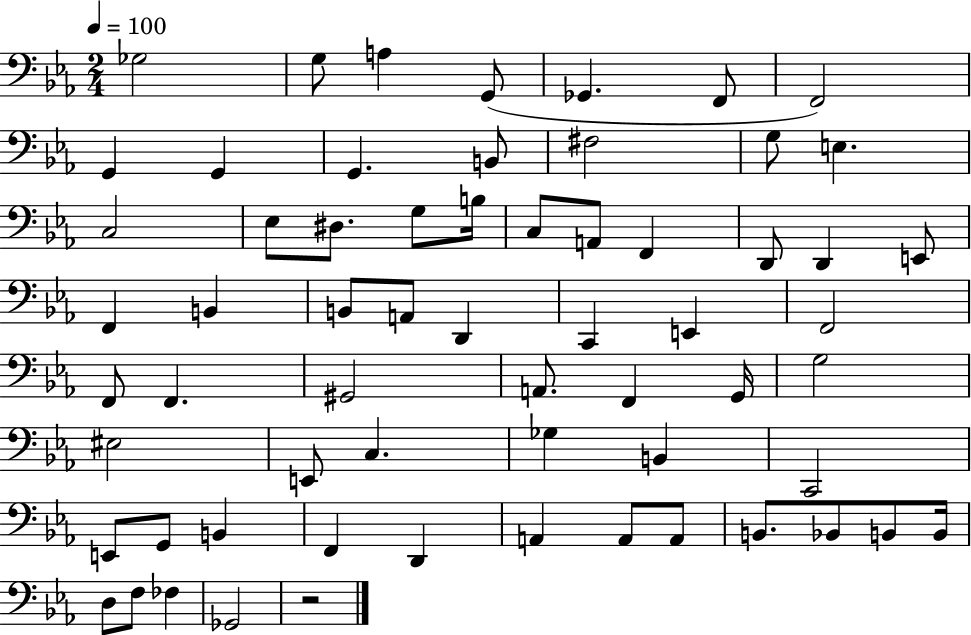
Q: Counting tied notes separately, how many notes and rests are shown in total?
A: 63